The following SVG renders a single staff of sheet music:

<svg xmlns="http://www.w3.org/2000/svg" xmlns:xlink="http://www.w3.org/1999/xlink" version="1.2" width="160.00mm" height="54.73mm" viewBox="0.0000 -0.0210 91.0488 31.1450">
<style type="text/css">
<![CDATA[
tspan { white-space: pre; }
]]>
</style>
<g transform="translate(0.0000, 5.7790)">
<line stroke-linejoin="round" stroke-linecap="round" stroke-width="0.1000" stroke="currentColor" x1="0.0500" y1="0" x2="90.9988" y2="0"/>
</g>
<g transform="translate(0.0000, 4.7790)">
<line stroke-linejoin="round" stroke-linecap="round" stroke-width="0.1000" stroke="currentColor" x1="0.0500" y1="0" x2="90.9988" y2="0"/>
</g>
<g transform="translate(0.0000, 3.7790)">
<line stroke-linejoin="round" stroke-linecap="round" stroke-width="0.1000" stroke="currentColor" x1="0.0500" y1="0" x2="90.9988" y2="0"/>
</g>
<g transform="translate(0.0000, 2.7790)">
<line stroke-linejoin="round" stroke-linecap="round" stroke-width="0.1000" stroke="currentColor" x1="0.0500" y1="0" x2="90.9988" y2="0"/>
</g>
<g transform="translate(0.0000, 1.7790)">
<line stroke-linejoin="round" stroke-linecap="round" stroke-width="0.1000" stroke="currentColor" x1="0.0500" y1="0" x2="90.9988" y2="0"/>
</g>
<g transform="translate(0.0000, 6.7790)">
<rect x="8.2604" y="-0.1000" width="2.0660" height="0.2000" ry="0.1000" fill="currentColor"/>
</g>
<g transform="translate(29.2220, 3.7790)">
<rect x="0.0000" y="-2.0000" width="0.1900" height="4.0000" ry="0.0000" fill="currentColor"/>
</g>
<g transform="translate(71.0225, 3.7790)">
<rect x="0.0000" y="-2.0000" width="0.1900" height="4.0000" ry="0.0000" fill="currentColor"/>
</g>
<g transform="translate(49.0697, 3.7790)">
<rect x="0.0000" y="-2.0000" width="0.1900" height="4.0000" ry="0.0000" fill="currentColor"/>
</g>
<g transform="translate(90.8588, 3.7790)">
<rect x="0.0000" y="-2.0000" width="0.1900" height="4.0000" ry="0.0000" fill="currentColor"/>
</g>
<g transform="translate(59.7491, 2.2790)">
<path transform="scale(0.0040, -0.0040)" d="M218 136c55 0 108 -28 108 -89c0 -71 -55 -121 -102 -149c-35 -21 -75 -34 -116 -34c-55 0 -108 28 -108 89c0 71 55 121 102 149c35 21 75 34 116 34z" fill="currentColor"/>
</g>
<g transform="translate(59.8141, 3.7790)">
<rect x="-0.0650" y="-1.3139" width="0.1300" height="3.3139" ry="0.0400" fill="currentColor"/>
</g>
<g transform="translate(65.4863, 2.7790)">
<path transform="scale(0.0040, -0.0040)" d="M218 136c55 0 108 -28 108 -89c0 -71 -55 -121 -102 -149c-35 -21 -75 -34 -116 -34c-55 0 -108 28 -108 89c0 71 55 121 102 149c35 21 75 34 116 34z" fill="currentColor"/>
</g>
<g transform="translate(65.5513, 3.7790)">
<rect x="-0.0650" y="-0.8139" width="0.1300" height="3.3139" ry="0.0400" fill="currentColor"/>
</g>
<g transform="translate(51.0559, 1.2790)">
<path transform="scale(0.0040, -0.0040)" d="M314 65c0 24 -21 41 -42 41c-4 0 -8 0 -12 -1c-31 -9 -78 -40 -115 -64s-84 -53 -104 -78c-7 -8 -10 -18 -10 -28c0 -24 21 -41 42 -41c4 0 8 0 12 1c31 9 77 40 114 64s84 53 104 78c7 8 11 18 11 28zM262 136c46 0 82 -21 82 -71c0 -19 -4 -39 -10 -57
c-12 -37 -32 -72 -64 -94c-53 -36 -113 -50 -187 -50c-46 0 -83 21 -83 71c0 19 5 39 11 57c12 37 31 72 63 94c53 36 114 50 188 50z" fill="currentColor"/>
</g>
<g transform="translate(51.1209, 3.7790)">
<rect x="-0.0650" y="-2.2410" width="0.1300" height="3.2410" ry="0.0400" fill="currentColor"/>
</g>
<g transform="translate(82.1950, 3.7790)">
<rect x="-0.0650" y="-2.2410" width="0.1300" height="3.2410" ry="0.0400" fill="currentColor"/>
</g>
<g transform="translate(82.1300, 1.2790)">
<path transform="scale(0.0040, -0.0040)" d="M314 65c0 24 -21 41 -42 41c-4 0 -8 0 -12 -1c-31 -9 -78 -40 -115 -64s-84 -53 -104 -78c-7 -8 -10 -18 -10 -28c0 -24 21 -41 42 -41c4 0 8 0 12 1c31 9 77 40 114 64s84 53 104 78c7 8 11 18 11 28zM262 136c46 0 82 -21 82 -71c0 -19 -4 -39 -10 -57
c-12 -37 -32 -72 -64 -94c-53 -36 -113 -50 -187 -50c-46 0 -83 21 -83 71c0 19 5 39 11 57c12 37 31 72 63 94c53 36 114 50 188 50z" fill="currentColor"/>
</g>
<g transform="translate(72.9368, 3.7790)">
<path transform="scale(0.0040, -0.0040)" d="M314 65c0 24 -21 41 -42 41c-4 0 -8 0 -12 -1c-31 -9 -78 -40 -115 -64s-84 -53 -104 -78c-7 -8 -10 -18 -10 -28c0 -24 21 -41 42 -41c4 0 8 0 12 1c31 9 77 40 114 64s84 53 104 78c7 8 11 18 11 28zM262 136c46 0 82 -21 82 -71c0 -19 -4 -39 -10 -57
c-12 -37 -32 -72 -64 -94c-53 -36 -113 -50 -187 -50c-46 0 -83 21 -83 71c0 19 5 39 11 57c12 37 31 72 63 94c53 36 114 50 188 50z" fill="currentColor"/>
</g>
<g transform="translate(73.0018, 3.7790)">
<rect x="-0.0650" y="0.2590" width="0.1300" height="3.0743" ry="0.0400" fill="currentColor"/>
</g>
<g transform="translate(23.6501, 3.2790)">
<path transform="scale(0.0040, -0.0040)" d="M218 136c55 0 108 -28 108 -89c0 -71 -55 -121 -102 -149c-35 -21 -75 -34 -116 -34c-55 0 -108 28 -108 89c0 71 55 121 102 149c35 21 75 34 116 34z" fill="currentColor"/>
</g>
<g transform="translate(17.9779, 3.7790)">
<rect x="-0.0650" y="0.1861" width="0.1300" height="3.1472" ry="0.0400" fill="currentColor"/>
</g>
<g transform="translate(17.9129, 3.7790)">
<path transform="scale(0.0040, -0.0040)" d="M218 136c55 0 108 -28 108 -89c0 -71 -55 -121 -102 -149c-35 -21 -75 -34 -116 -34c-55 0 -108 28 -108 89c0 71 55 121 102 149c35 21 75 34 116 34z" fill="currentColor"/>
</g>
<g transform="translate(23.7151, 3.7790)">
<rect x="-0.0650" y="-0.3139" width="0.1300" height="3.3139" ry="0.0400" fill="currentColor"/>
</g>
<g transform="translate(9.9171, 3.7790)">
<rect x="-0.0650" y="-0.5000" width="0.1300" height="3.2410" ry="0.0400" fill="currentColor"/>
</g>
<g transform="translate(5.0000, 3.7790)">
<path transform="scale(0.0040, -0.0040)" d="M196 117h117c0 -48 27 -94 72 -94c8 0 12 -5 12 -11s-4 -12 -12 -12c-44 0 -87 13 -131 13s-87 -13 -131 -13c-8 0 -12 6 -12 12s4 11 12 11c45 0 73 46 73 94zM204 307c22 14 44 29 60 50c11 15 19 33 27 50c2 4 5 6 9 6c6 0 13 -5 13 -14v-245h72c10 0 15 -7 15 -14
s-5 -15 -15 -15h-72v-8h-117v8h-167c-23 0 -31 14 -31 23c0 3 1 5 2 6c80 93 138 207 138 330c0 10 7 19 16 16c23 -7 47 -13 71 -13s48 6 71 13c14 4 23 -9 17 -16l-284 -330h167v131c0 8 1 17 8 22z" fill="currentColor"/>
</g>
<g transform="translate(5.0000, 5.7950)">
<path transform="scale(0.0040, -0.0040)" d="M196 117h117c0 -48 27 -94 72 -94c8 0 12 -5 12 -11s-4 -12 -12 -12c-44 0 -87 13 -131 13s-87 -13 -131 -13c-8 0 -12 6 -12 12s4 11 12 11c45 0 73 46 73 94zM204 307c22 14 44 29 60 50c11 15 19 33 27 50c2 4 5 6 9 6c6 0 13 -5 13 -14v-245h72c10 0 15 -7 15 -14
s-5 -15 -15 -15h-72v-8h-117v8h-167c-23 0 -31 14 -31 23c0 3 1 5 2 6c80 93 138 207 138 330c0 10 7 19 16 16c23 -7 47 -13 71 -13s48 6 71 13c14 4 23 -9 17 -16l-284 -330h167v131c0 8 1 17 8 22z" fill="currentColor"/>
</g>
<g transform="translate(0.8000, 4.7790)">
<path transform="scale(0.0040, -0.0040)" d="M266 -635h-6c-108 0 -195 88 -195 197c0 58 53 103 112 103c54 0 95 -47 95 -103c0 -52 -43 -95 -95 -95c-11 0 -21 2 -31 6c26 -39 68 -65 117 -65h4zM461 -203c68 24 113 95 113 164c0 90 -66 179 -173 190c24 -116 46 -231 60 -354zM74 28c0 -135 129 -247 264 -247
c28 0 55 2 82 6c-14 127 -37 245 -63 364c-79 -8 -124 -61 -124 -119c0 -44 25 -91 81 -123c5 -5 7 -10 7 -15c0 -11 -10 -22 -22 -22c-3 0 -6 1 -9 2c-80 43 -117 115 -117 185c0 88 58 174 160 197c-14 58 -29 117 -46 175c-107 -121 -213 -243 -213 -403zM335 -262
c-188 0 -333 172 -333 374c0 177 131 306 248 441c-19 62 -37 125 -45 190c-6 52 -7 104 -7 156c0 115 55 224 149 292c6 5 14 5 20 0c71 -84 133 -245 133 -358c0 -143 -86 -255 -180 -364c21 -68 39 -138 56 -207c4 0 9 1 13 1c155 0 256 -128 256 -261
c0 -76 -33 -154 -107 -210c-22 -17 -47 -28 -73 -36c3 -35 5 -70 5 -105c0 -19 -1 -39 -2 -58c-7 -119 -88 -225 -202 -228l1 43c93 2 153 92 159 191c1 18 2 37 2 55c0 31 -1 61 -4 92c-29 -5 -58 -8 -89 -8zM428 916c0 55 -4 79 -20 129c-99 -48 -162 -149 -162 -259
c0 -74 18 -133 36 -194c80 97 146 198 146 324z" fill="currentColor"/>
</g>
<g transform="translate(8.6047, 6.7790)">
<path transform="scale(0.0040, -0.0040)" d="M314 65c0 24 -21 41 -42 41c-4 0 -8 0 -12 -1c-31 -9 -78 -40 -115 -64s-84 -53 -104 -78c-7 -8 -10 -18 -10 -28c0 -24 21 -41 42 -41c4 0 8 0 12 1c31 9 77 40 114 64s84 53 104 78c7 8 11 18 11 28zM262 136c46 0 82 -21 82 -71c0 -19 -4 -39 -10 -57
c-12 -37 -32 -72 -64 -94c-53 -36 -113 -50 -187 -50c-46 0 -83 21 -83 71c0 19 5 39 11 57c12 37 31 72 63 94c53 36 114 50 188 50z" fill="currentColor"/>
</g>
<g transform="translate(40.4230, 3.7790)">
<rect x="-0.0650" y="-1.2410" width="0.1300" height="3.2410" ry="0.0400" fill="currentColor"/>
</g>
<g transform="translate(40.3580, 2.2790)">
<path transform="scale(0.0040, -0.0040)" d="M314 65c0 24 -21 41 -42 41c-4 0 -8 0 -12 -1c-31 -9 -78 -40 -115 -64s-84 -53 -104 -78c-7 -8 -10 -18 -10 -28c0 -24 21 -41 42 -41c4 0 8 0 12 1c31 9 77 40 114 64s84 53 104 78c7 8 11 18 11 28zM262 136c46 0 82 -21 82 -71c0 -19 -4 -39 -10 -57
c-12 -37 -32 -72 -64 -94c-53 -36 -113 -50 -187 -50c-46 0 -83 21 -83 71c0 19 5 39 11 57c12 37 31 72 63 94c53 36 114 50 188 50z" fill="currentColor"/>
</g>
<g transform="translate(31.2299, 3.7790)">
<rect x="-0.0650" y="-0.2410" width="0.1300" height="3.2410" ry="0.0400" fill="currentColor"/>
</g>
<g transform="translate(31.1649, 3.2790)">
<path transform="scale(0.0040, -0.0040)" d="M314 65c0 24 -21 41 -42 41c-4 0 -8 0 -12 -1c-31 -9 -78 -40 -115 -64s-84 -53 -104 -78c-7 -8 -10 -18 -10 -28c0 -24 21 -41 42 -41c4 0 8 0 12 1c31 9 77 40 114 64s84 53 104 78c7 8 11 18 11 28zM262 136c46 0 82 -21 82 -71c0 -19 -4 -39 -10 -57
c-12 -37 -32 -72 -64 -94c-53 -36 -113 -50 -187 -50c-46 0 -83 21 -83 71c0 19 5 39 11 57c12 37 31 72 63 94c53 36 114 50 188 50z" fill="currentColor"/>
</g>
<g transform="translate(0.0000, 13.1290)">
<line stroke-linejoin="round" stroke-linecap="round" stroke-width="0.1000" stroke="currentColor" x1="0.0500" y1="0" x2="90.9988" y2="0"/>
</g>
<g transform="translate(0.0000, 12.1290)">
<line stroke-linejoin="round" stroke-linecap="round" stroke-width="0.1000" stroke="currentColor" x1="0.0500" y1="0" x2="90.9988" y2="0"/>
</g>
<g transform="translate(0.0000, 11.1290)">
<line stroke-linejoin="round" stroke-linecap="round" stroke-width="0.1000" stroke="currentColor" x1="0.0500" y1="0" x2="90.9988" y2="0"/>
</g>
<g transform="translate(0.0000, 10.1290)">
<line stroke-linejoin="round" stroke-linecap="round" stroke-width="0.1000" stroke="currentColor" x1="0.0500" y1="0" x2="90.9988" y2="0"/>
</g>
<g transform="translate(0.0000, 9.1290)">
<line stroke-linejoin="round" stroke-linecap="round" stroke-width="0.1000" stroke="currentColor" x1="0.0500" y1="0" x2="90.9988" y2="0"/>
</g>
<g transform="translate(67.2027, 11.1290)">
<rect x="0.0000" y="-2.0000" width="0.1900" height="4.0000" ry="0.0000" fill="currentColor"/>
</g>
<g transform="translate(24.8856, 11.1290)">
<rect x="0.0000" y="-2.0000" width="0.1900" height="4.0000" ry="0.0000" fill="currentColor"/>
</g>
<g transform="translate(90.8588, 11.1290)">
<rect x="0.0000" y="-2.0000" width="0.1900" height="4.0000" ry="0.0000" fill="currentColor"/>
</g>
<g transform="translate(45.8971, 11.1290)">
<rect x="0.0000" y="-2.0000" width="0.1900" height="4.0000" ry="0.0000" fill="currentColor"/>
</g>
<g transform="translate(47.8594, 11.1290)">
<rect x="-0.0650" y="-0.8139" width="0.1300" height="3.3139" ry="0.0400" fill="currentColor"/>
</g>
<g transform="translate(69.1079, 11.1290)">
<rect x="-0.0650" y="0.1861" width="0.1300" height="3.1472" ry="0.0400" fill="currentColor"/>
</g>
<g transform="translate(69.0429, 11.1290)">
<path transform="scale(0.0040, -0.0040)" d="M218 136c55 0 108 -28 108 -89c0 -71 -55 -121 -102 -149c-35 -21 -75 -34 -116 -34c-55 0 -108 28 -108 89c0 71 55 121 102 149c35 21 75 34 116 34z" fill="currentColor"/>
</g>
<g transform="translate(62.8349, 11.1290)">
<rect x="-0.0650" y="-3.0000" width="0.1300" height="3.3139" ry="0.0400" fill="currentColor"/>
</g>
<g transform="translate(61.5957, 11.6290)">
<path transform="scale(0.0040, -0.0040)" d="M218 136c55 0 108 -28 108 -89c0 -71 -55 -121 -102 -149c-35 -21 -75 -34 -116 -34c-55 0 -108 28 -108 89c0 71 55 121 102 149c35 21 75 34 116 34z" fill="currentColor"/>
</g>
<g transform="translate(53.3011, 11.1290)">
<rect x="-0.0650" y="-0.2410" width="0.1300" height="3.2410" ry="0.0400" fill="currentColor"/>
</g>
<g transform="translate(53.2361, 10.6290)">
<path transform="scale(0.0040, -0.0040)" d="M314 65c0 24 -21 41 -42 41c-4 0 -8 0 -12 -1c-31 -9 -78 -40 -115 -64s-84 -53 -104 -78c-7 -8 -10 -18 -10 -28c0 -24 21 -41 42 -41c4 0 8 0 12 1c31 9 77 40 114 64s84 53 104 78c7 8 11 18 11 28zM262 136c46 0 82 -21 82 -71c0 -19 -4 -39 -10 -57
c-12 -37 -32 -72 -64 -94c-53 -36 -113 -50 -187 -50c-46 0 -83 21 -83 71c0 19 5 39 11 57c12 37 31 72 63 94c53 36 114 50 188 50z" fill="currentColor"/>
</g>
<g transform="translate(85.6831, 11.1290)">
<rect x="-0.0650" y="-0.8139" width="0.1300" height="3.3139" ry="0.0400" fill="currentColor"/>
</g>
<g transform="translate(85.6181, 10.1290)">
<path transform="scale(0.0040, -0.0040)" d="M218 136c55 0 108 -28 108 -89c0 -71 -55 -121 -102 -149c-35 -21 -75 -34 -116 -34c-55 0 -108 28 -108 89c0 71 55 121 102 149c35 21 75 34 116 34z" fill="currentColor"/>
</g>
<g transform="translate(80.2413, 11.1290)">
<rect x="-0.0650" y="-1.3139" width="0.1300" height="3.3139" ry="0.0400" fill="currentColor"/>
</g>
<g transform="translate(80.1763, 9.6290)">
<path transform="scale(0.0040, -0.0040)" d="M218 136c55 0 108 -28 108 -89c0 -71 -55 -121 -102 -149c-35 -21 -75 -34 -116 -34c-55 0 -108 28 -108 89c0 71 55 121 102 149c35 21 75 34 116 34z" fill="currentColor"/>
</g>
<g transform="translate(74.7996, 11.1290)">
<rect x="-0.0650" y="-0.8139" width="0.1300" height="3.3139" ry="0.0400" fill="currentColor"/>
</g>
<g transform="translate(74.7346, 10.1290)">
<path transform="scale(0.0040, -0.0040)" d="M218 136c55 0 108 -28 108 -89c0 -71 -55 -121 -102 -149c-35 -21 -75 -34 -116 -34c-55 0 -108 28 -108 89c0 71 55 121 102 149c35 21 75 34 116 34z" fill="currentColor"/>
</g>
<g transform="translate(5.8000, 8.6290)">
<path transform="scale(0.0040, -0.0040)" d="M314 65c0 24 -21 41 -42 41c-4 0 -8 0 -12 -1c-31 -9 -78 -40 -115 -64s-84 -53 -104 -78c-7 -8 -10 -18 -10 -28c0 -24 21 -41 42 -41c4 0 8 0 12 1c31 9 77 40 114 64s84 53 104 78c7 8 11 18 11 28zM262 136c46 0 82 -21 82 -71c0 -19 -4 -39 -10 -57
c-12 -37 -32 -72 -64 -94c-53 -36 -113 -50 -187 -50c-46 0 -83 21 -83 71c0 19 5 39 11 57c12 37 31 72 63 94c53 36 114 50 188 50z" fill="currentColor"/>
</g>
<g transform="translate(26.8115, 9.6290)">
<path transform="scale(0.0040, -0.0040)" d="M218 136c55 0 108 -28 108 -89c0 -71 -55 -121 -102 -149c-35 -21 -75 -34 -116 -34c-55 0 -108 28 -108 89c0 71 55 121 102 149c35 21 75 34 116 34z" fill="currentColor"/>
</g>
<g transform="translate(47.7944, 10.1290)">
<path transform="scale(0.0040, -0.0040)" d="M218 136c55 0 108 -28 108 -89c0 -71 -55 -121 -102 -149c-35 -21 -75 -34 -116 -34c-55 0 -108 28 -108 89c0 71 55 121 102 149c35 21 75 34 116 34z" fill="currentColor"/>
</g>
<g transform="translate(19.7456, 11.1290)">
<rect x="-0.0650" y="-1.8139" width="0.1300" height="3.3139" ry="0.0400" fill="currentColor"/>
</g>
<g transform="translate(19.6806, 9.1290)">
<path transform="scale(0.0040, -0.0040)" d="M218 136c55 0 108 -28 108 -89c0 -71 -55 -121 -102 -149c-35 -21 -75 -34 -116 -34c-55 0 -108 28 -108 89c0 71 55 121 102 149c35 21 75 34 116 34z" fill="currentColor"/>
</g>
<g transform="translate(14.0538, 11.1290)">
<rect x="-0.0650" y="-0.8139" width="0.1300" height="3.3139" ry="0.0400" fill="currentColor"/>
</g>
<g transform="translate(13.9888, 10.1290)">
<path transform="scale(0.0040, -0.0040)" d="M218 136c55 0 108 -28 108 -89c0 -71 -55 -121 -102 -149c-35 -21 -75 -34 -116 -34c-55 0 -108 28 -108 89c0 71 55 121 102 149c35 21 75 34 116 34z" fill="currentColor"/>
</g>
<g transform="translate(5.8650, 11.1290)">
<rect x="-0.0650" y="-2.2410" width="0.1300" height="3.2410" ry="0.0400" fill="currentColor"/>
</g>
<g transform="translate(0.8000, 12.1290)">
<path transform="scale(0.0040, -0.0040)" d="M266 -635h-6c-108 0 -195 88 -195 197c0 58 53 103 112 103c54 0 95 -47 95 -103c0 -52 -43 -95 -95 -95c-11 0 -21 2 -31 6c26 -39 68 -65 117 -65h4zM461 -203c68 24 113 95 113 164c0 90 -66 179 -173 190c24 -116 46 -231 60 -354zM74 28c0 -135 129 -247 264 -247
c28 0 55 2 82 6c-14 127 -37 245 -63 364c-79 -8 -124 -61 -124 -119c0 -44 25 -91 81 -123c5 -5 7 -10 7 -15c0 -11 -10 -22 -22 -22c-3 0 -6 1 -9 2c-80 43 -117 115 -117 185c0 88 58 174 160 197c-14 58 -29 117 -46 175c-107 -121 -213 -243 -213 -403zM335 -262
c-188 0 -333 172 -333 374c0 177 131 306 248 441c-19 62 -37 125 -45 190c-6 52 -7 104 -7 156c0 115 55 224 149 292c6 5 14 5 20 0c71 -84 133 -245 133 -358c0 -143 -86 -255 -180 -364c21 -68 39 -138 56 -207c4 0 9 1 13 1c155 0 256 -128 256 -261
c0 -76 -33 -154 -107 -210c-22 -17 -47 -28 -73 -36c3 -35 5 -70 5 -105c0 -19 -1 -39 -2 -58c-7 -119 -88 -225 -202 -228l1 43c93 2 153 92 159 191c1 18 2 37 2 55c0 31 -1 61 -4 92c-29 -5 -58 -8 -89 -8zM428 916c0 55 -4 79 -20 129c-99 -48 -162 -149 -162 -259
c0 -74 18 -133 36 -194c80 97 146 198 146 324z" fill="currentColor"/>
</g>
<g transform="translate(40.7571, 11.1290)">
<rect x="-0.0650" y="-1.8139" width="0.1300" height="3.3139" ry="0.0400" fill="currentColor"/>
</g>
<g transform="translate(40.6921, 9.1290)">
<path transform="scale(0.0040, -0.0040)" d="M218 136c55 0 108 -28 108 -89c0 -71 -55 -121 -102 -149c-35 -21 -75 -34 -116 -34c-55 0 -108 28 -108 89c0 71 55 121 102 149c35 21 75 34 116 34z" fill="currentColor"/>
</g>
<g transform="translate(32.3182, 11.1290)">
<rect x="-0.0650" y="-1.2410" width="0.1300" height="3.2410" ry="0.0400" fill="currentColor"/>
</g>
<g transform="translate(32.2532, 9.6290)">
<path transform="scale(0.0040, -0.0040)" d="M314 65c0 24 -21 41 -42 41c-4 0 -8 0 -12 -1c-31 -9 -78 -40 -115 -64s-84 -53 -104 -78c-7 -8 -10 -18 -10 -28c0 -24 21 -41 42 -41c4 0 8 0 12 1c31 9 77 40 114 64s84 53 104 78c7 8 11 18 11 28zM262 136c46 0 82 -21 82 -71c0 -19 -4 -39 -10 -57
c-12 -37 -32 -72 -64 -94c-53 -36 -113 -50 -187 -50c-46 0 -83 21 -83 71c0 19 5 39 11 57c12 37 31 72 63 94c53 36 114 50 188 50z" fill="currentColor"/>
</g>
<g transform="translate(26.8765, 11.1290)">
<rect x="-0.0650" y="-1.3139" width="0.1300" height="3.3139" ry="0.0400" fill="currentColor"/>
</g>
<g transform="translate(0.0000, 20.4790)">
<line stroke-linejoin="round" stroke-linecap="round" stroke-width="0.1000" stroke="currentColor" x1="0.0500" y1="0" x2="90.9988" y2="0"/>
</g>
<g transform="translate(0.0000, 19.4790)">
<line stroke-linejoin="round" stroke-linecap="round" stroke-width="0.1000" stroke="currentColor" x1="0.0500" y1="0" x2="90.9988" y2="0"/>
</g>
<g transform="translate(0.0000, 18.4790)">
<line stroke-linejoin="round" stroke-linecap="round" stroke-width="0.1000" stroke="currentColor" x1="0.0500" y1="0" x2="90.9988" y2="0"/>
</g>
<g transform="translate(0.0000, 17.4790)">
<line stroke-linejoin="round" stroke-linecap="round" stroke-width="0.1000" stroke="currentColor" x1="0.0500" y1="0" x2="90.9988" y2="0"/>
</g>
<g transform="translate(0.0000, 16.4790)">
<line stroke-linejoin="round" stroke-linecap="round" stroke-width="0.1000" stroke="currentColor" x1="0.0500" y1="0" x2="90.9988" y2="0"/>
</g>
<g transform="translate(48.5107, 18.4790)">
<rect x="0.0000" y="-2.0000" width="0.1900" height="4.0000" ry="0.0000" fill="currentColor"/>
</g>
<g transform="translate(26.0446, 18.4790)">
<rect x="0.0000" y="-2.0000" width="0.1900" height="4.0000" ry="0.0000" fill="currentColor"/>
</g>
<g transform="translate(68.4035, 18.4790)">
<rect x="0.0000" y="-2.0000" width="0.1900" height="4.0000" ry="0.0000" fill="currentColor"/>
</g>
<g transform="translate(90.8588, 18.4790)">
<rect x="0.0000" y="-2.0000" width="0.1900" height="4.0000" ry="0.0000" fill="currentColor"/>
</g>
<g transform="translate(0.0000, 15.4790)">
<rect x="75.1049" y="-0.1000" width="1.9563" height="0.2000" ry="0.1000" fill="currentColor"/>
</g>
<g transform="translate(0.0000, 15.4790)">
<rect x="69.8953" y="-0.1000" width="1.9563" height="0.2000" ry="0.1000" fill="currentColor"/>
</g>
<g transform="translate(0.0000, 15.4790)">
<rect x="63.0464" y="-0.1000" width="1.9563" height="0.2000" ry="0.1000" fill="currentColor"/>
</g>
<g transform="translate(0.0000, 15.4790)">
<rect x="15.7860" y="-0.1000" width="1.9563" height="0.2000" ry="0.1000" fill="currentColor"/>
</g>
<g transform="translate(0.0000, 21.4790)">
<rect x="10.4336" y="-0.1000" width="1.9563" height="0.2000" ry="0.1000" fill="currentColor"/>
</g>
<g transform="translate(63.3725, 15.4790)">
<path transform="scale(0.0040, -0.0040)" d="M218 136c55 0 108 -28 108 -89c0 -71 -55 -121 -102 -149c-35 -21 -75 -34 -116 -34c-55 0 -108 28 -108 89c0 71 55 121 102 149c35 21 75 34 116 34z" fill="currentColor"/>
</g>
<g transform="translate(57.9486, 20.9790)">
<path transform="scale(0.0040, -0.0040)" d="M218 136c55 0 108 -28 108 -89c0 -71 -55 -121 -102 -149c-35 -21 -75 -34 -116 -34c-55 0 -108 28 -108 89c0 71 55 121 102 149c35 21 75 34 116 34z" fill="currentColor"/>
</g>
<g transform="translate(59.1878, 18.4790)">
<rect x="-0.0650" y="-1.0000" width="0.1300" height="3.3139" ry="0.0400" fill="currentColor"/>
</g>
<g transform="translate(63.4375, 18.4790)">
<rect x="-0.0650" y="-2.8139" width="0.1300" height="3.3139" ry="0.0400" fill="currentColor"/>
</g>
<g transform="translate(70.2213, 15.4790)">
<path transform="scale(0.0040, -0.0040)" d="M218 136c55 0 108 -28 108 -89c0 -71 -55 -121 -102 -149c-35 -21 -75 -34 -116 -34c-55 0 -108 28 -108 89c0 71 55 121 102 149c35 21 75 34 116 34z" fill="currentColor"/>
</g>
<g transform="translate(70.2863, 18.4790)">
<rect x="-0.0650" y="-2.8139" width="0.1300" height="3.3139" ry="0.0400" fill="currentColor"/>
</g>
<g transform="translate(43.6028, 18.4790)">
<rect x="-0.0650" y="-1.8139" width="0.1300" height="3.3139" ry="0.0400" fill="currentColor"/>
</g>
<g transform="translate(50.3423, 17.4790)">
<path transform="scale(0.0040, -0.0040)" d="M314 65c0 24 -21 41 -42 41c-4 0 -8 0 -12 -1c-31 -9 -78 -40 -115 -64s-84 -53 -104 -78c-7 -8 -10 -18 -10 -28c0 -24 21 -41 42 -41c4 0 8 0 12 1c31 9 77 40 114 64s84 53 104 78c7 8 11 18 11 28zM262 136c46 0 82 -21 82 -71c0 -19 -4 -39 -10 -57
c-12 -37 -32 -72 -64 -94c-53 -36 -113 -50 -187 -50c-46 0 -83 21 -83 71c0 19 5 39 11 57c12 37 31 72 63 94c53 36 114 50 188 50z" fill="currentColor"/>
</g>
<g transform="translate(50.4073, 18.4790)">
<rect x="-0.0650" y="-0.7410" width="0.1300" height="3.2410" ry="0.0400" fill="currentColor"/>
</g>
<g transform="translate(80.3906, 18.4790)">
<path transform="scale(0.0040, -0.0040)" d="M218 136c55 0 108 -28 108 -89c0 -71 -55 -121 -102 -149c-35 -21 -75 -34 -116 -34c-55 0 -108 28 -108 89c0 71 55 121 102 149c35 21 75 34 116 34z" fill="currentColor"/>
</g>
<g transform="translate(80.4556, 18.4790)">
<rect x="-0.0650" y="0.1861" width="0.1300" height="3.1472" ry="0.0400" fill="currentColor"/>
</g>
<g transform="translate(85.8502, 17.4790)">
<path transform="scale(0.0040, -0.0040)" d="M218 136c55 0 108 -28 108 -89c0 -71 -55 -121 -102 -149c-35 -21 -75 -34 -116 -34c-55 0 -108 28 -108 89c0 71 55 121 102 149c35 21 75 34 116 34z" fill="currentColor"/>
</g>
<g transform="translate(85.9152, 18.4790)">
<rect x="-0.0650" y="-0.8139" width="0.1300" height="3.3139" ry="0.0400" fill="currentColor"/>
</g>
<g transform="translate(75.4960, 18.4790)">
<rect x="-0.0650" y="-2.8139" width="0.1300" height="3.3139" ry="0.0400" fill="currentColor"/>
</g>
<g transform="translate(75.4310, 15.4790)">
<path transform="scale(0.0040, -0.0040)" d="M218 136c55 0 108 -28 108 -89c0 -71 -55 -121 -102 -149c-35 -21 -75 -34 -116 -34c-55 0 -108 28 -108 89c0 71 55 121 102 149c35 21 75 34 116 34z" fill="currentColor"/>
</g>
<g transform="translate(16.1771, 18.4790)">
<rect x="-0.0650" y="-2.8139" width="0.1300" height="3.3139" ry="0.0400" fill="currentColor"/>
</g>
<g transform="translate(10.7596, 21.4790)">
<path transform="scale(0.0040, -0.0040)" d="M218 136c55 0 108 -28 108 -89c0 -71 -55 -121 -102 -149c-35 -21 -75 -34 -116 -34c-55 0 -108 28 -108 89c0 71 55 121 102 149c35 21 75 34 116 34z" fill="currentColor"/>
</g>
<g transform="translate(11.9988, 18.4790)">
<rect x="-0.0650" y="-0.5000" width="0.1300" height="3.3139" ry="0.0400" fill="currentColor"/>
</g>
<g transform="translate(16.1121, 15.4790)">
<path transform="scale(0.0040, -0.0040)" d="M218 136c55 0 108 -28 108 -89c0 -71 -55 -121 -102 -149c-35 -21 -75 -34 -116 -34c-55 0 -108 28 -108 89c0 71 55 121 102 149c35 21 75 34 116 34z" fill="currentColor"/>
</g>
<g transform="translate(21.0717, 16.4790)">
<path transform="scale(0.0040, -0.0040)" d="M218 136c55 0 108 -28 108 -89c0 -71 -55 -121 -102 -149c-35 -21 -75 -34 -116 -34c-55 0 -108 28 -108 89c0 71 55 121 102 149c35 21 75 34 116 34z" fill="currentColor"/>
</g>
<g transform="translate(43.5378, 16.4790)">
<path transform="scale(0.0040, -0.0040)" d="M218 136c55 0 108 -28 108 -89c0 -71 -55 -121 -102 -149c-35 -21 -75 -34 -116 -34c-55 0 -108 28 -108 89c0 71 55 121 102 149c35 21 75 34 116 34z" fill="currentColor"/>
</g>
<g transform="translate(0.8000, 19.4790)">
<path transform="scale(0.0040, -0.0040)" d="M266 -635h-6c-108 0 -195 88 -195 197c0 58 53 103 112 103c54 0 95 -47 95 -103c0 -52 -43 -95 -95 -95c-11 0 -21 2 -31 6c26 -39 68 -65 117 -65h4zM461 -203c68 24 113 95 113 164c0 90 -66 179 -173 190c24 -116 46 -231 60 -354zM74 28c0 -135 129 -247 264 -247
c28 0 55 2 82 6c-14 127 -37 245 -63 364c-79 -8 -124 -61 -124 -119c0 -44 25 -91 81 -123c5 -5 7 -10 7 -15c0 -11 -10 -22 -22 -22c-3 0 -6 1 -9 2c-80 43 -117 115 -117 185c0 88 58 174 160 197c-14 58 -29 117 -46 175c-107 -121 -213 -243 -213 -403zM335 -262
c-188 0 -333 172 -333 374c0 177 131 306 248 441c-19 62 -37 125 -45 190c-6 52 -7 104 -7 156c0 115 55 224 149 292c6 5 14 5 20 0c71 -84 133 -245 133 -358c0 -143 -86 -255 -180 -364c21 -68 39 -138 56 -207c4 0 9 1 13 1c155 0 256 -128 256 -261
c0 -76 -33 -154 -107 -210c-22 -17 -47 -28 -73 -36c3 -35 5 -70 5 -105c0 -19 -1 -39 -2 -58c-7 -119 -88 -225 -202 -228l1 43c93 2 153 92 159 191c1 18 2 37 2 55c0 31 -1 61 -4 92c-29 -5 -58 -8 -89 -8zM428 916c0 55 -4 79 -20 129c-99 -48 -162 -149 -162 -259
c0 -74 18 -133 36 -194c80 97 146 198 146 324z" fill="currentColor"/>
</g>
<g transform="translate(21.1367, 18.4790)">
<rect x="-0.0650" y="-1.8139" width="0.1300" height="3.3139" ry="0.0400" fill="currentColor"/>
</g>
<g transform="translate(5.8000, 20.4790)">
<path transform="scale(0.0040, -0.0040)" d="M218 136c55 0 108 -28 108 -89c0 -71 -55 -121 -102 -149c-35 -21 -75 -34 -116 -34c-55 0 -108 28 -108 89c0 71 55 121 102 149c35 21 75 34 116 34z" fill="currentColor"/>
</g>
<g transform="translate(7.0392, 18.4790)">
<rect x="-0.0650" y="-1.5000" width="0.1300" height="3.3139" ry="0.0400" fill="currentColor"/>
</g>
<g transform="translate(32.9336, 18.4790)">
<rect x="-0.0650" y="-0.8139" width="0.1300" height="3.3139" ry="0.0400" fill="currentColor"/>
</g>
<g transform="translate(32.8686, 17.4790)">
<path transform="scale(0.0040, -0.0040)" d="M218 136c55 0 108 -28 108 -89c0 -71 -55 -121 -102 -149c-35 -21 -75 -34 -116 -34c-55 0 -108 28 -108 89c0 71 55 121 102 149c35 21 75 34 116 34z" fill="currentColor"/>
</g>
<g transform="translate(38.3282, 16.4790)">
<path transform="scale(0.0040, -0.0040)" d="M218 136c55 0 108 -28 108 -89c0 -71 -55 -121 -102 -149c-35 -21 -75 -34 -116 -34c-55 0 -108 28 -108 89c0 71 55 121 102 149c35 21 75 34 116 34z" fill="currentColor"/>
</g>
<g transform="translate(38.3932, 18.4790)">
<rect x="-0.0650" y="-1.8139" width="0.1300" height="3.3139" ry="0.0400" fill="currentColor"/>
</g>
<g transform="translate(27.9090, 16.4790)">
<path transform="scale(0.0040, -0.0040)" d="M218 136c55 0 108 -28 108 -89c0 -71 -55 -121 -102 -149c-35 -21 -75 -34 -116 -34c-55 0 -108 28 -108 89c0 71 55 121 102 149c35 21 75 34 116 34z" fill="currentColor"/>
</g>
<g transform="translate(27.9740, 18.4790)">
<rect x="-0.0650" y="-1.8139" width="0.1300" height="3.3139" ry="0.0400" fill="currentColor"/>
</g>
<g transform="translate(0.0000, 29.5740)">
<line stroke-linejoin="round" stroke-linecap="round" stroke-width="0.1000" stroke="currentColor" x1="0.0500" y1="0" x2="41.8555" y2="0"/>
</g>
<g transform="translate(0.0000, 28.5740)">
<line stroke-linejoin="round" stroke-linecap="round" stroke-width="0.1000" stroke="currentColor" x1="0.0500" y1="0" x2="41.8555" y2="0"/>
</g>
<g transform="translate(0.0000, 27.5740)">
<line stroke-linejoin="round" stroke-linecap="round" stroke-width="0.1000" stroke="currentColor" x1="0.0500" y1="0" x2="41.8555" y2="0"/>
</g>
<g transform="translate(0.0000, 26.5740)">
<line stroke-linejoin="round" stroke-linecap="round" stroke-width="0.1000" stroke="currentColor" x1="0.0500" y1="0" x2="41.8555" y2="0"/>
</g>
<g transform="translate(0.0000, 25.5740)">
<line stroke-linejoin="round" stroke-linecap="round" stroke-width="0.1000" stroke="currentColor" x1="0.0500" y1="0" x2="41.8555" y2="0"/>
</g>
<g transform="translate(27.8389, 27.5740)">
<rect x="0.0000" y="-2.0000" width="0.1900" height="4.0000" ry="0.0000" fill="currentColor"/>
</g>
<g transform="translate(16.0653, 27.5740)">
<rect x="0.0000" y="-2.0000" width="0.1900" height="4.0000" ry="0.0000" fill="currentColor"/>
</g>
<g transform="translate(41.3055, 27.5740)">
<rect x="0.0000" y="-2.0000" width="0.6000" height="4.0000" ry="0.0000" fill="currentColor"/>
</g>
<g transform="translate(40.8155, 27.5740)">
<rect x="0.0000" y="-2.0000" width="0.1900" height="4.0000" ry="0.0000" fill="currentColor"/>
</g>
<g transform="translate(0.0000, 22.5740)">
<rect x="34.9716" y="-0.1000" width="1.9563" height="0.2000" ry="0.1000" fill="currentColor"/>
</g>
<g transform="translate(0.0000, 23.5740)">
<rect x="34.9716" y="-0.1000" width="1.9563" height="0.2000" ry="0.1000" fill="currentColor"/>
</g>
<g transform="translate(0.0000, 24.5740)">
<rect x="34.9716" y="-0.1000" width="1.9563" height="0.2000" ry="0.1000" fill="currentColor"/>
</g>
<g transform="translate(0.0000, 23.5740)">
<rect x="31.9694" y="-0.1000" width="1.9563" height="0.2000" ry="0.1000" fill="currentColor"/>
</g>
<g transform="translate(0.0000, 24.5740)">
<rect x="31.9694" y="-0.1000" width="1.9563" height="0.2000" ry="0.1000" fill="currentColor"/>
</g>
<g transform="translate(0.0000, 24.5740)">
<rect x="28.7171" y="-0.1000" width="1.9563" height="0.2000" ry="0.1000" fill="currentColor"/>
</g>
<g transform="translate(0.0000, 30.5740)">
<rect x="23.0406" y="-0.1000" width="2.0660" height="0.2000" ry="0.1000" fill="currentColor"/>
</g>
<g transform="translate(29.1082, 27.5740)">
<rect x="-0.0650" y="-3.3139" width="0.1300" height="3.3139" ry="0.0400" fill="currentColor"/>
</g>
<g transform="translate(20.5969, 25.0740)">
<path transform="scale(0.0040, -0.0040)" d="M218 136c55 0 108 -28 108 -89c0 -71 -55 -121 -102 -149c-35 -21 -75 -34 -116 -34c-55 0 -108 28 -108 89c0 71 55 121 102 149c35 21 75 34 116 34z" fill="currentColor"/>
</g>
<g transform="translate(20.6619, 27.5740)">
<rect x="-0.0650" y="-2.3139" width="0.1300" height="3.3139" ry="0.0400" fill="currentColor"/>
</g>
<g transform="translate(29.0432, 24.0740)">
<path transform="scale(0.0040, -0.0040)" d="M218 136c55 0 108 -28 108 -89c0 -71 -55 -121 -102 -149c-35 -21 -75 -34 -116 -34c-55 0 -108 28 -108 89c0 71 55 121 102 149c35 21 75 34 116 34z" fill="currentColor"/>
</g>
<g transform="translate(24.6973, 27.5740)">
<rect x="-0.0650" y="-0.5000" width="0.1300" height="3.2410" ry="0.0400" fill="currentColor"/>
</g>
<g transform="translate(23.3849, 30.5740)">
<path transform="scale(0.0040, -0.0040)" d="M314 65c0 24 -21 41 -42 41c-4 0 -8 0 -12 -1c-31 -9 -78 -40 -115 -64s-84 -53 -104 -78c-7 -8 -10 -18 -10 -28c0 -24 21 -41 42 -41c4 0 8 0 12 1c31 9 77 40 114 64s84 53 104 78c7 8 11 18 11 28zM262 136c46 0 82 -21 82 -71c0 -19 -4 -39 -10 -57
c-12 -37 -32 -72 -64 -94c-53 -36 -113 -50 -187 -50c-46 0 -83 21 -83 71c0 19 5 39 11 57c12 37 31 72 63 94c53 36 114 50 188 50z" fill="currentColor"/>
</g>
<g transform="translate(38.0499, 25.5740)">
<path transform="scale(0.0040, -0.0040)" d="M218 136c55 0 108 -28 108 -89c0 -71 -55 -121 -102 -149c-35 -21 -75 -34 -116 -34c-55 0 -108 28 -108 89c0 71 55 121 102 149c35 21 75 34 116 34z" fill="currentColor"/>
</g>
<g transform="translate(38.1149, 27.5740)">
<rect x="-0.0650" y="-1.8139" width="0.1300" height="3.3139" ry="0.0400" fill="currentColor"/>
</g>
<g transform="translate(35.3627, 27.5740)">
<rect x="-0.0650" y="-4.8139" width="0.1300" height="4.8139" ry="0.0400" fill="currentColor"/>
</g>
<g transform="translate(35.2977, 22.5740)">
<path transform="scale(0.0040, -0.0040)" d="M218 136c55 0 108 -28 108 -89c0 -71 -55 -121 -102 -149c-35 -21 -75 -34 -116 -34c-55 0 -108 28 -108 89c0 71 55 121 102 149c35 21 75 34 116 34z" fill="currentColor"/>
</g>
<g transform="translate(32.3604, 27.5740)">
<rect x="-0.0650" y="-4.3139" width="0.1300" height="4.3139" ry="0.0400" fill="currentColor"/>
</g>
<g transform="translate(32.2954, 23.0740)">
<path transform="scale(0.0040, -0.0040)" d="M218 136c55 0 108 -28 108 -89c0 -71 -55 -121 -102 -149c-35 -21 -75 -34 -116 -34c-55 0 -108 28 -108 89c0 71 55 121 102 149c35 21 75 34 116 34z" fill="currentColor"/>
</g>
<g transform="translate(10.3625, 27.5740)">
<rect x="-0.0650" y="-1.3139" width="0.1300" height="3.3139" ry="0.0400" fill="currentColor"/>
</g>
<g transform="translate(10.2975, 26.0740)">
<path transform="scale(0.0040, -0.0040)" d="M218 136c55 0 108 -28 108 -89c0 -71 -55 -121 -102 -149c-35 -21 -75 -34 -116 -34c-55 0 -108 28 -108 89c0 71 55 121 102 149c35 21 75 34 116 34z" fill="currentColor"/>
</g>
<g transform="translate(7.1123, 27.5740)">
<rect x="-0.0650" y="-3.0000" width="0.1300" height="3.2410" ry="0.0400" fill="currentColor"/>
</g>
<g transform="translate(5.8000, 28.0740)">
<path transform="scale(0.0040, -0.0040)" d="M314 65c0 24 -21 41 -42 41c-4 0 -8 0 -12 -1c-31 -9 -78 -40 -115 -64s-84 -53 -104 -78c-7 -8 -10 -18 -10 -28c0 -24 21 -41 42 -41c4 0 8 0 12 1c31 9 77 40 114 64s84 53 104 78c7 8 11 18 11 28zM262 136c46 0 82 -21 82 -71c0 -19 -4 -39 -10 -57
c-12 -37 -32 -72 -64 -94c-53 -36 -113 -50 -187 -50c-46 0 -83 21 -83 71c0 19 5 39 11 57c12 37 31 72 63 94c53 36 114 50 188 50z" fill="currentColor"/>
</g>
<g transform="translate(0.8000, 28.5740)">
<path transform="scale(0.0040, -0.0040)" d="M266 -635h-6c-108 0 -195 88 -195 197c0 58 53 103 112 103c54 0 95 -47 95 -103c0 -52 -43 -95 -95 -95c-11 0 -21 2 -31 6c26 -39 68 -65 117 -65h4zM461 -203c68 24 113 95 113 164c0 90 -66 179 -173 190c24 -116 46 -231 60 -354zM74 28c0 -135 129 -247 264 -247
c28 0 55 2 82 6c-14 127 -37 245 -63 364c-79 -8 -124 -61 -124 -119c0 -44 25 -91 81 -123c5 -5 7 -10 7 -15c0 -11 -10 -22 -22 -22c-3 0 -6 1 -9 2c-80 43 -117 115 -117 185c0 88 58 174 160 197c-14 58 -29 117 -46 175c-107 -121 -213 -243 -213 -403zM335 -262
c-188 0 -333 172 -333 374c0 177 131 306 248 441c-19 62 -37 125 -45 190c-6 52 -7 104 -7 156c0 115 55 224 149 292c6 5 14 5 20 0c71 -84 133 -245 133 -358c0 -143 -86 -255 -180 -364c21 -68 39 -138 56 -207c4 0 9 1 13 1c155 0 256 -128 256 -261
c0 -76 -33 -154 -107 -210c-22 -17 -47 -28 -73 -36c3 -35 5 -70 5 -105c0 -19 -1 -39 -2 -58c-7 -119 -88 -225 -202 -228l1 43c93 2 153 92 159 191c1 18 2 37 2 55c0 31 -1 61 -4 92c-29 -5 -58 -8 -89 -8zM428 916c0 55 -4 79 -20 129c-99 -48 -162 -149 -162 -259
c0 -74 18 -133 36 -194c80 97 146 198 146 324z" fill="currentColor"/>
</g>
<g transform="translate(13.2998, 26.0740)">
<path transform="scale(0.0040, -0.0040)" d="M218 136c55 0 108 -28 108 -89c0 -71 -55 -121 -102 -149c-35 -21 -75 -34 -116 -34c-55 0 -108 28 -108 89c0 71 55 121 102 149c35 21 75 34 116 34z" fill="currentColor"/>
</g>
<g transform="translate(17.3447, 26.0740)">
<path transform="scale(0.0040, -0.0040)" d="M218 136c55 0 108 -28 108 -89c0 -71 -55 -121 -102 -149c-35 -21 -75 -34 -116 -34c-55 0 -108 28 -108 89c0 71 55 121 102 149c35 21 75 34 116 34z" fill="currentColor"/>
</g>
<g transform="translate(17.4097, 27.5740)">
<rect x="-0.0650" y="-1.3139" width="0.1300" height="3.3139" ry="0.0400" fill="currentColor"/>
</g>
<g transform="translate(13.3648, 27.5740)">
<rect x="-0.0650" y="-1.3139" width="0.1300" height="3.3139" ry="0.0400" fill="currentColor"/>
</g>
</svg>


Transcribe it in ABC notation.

X:1
T:
M:4/4
L:1/8
K:C
C4 B2 c2 | c4 e4 | g4 e2 d2 | B4 g4 |
g4 d2 f2 | e2 e4 f2 | d2 c4 A2 | B2 d2 e2 d2 |
E2 C2 a2 f2 | f2 d2 f2 f2 | d4 D2 a2 | a2 a2 B2 d2 |
A4 e2 e2 | e2 g2 C4 | b2 d'2 e'2 f2 |]